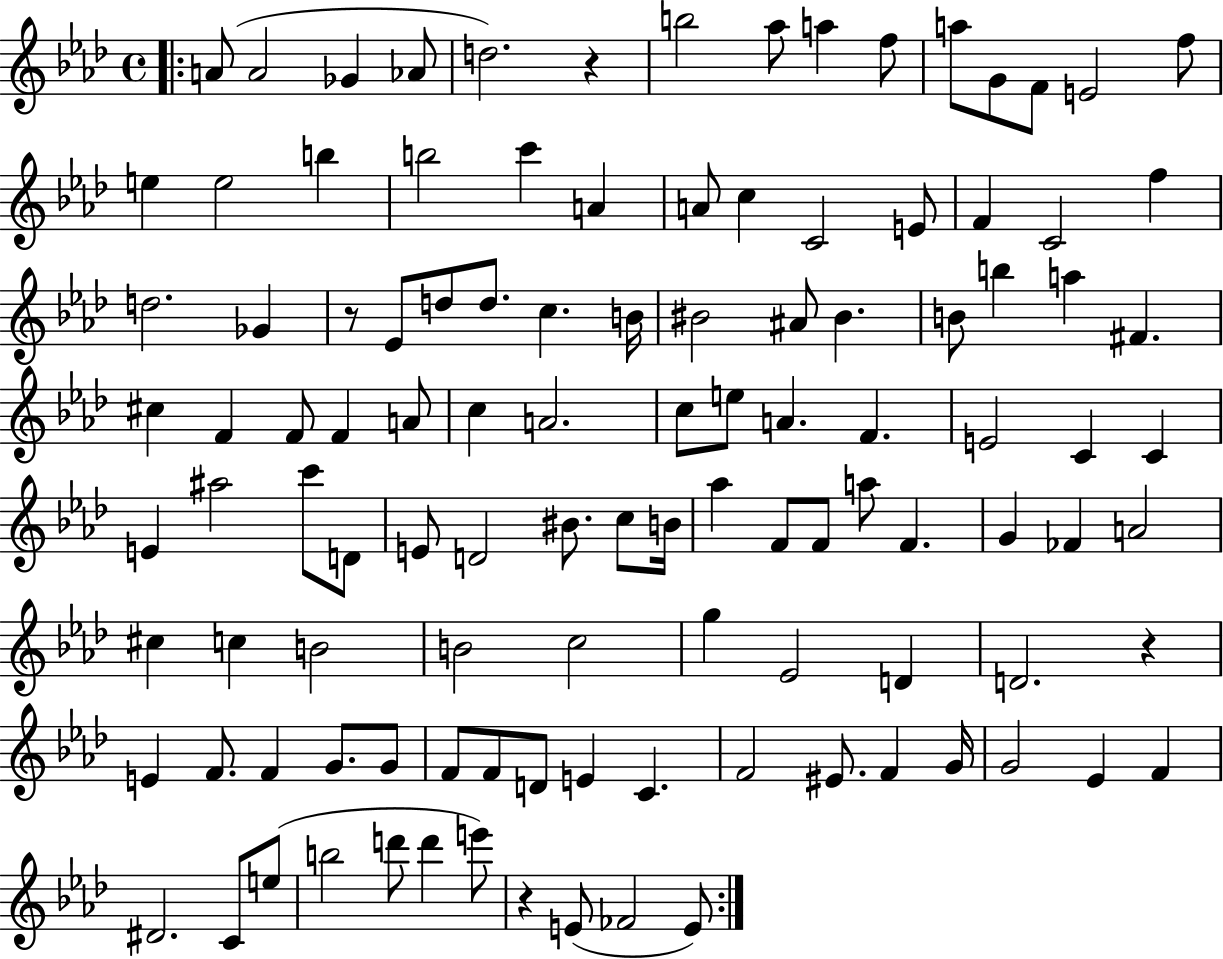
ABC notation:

X:1
T:
M:C
L:1/8
K:Ab
|: (=A =A4 _G2 _A | =d6) z2 | =b4 a =a2 f | =a G F =E4 f |
=e2 =e4 =b2 | =b4 c'2 =A2 | =A c2 C4 =E | F2 C4 f2 |
=d6 _G2 | z E =d =d3/2 c3 =B/2 | ^B4 ^A ^B3 | =B =b2 =a2 ^F3 |
^c2 F2 F F2 =A | c2 =A6 | c =e =A3 F3 | =E4 C2 C2 |
=E2 ^a4 c' =D | =E =D4 ^B3/2 c =B/2 | a2 F F =a F3 | G2 _F2 =A4 |
^c2 =c2 =B4 | =B4 c4 | g2 E4 =D2 | =D6 z2 |
=E2 F3/2 F2 G3/2 G | F F =D =E2 C3 | F4 ^E3/2 F2 G/2 | G4 E2 F2 |
^D6 C (=e | =b4 =d' =d'2 =e') | z2 (=E _F4 =E) :|